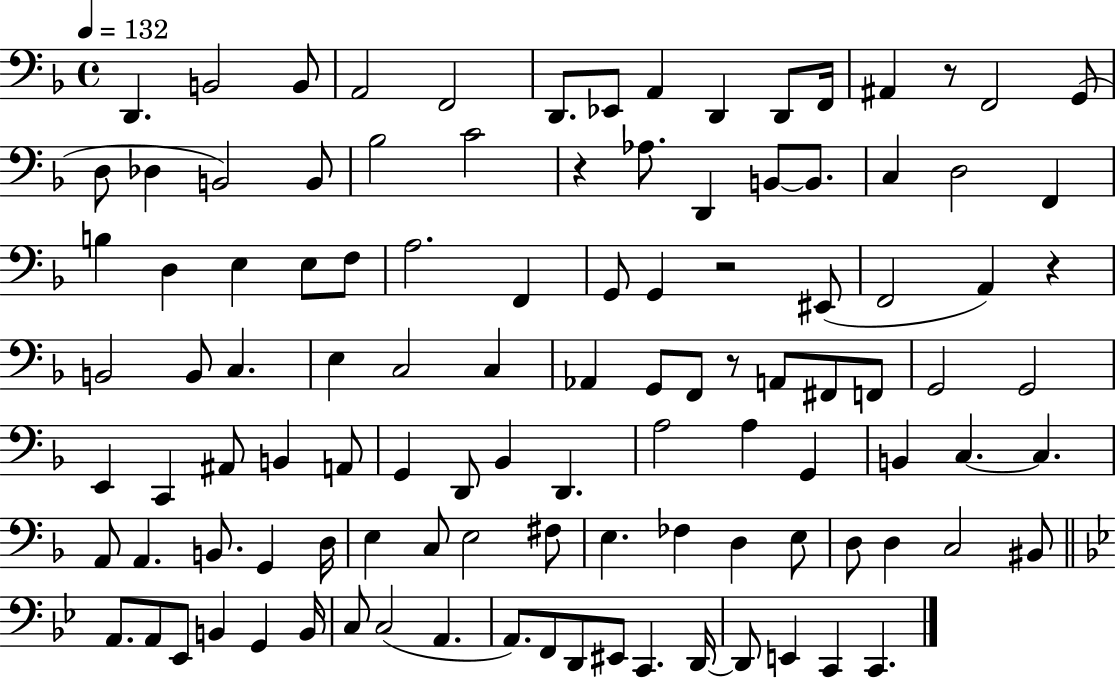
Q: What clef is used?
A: bass